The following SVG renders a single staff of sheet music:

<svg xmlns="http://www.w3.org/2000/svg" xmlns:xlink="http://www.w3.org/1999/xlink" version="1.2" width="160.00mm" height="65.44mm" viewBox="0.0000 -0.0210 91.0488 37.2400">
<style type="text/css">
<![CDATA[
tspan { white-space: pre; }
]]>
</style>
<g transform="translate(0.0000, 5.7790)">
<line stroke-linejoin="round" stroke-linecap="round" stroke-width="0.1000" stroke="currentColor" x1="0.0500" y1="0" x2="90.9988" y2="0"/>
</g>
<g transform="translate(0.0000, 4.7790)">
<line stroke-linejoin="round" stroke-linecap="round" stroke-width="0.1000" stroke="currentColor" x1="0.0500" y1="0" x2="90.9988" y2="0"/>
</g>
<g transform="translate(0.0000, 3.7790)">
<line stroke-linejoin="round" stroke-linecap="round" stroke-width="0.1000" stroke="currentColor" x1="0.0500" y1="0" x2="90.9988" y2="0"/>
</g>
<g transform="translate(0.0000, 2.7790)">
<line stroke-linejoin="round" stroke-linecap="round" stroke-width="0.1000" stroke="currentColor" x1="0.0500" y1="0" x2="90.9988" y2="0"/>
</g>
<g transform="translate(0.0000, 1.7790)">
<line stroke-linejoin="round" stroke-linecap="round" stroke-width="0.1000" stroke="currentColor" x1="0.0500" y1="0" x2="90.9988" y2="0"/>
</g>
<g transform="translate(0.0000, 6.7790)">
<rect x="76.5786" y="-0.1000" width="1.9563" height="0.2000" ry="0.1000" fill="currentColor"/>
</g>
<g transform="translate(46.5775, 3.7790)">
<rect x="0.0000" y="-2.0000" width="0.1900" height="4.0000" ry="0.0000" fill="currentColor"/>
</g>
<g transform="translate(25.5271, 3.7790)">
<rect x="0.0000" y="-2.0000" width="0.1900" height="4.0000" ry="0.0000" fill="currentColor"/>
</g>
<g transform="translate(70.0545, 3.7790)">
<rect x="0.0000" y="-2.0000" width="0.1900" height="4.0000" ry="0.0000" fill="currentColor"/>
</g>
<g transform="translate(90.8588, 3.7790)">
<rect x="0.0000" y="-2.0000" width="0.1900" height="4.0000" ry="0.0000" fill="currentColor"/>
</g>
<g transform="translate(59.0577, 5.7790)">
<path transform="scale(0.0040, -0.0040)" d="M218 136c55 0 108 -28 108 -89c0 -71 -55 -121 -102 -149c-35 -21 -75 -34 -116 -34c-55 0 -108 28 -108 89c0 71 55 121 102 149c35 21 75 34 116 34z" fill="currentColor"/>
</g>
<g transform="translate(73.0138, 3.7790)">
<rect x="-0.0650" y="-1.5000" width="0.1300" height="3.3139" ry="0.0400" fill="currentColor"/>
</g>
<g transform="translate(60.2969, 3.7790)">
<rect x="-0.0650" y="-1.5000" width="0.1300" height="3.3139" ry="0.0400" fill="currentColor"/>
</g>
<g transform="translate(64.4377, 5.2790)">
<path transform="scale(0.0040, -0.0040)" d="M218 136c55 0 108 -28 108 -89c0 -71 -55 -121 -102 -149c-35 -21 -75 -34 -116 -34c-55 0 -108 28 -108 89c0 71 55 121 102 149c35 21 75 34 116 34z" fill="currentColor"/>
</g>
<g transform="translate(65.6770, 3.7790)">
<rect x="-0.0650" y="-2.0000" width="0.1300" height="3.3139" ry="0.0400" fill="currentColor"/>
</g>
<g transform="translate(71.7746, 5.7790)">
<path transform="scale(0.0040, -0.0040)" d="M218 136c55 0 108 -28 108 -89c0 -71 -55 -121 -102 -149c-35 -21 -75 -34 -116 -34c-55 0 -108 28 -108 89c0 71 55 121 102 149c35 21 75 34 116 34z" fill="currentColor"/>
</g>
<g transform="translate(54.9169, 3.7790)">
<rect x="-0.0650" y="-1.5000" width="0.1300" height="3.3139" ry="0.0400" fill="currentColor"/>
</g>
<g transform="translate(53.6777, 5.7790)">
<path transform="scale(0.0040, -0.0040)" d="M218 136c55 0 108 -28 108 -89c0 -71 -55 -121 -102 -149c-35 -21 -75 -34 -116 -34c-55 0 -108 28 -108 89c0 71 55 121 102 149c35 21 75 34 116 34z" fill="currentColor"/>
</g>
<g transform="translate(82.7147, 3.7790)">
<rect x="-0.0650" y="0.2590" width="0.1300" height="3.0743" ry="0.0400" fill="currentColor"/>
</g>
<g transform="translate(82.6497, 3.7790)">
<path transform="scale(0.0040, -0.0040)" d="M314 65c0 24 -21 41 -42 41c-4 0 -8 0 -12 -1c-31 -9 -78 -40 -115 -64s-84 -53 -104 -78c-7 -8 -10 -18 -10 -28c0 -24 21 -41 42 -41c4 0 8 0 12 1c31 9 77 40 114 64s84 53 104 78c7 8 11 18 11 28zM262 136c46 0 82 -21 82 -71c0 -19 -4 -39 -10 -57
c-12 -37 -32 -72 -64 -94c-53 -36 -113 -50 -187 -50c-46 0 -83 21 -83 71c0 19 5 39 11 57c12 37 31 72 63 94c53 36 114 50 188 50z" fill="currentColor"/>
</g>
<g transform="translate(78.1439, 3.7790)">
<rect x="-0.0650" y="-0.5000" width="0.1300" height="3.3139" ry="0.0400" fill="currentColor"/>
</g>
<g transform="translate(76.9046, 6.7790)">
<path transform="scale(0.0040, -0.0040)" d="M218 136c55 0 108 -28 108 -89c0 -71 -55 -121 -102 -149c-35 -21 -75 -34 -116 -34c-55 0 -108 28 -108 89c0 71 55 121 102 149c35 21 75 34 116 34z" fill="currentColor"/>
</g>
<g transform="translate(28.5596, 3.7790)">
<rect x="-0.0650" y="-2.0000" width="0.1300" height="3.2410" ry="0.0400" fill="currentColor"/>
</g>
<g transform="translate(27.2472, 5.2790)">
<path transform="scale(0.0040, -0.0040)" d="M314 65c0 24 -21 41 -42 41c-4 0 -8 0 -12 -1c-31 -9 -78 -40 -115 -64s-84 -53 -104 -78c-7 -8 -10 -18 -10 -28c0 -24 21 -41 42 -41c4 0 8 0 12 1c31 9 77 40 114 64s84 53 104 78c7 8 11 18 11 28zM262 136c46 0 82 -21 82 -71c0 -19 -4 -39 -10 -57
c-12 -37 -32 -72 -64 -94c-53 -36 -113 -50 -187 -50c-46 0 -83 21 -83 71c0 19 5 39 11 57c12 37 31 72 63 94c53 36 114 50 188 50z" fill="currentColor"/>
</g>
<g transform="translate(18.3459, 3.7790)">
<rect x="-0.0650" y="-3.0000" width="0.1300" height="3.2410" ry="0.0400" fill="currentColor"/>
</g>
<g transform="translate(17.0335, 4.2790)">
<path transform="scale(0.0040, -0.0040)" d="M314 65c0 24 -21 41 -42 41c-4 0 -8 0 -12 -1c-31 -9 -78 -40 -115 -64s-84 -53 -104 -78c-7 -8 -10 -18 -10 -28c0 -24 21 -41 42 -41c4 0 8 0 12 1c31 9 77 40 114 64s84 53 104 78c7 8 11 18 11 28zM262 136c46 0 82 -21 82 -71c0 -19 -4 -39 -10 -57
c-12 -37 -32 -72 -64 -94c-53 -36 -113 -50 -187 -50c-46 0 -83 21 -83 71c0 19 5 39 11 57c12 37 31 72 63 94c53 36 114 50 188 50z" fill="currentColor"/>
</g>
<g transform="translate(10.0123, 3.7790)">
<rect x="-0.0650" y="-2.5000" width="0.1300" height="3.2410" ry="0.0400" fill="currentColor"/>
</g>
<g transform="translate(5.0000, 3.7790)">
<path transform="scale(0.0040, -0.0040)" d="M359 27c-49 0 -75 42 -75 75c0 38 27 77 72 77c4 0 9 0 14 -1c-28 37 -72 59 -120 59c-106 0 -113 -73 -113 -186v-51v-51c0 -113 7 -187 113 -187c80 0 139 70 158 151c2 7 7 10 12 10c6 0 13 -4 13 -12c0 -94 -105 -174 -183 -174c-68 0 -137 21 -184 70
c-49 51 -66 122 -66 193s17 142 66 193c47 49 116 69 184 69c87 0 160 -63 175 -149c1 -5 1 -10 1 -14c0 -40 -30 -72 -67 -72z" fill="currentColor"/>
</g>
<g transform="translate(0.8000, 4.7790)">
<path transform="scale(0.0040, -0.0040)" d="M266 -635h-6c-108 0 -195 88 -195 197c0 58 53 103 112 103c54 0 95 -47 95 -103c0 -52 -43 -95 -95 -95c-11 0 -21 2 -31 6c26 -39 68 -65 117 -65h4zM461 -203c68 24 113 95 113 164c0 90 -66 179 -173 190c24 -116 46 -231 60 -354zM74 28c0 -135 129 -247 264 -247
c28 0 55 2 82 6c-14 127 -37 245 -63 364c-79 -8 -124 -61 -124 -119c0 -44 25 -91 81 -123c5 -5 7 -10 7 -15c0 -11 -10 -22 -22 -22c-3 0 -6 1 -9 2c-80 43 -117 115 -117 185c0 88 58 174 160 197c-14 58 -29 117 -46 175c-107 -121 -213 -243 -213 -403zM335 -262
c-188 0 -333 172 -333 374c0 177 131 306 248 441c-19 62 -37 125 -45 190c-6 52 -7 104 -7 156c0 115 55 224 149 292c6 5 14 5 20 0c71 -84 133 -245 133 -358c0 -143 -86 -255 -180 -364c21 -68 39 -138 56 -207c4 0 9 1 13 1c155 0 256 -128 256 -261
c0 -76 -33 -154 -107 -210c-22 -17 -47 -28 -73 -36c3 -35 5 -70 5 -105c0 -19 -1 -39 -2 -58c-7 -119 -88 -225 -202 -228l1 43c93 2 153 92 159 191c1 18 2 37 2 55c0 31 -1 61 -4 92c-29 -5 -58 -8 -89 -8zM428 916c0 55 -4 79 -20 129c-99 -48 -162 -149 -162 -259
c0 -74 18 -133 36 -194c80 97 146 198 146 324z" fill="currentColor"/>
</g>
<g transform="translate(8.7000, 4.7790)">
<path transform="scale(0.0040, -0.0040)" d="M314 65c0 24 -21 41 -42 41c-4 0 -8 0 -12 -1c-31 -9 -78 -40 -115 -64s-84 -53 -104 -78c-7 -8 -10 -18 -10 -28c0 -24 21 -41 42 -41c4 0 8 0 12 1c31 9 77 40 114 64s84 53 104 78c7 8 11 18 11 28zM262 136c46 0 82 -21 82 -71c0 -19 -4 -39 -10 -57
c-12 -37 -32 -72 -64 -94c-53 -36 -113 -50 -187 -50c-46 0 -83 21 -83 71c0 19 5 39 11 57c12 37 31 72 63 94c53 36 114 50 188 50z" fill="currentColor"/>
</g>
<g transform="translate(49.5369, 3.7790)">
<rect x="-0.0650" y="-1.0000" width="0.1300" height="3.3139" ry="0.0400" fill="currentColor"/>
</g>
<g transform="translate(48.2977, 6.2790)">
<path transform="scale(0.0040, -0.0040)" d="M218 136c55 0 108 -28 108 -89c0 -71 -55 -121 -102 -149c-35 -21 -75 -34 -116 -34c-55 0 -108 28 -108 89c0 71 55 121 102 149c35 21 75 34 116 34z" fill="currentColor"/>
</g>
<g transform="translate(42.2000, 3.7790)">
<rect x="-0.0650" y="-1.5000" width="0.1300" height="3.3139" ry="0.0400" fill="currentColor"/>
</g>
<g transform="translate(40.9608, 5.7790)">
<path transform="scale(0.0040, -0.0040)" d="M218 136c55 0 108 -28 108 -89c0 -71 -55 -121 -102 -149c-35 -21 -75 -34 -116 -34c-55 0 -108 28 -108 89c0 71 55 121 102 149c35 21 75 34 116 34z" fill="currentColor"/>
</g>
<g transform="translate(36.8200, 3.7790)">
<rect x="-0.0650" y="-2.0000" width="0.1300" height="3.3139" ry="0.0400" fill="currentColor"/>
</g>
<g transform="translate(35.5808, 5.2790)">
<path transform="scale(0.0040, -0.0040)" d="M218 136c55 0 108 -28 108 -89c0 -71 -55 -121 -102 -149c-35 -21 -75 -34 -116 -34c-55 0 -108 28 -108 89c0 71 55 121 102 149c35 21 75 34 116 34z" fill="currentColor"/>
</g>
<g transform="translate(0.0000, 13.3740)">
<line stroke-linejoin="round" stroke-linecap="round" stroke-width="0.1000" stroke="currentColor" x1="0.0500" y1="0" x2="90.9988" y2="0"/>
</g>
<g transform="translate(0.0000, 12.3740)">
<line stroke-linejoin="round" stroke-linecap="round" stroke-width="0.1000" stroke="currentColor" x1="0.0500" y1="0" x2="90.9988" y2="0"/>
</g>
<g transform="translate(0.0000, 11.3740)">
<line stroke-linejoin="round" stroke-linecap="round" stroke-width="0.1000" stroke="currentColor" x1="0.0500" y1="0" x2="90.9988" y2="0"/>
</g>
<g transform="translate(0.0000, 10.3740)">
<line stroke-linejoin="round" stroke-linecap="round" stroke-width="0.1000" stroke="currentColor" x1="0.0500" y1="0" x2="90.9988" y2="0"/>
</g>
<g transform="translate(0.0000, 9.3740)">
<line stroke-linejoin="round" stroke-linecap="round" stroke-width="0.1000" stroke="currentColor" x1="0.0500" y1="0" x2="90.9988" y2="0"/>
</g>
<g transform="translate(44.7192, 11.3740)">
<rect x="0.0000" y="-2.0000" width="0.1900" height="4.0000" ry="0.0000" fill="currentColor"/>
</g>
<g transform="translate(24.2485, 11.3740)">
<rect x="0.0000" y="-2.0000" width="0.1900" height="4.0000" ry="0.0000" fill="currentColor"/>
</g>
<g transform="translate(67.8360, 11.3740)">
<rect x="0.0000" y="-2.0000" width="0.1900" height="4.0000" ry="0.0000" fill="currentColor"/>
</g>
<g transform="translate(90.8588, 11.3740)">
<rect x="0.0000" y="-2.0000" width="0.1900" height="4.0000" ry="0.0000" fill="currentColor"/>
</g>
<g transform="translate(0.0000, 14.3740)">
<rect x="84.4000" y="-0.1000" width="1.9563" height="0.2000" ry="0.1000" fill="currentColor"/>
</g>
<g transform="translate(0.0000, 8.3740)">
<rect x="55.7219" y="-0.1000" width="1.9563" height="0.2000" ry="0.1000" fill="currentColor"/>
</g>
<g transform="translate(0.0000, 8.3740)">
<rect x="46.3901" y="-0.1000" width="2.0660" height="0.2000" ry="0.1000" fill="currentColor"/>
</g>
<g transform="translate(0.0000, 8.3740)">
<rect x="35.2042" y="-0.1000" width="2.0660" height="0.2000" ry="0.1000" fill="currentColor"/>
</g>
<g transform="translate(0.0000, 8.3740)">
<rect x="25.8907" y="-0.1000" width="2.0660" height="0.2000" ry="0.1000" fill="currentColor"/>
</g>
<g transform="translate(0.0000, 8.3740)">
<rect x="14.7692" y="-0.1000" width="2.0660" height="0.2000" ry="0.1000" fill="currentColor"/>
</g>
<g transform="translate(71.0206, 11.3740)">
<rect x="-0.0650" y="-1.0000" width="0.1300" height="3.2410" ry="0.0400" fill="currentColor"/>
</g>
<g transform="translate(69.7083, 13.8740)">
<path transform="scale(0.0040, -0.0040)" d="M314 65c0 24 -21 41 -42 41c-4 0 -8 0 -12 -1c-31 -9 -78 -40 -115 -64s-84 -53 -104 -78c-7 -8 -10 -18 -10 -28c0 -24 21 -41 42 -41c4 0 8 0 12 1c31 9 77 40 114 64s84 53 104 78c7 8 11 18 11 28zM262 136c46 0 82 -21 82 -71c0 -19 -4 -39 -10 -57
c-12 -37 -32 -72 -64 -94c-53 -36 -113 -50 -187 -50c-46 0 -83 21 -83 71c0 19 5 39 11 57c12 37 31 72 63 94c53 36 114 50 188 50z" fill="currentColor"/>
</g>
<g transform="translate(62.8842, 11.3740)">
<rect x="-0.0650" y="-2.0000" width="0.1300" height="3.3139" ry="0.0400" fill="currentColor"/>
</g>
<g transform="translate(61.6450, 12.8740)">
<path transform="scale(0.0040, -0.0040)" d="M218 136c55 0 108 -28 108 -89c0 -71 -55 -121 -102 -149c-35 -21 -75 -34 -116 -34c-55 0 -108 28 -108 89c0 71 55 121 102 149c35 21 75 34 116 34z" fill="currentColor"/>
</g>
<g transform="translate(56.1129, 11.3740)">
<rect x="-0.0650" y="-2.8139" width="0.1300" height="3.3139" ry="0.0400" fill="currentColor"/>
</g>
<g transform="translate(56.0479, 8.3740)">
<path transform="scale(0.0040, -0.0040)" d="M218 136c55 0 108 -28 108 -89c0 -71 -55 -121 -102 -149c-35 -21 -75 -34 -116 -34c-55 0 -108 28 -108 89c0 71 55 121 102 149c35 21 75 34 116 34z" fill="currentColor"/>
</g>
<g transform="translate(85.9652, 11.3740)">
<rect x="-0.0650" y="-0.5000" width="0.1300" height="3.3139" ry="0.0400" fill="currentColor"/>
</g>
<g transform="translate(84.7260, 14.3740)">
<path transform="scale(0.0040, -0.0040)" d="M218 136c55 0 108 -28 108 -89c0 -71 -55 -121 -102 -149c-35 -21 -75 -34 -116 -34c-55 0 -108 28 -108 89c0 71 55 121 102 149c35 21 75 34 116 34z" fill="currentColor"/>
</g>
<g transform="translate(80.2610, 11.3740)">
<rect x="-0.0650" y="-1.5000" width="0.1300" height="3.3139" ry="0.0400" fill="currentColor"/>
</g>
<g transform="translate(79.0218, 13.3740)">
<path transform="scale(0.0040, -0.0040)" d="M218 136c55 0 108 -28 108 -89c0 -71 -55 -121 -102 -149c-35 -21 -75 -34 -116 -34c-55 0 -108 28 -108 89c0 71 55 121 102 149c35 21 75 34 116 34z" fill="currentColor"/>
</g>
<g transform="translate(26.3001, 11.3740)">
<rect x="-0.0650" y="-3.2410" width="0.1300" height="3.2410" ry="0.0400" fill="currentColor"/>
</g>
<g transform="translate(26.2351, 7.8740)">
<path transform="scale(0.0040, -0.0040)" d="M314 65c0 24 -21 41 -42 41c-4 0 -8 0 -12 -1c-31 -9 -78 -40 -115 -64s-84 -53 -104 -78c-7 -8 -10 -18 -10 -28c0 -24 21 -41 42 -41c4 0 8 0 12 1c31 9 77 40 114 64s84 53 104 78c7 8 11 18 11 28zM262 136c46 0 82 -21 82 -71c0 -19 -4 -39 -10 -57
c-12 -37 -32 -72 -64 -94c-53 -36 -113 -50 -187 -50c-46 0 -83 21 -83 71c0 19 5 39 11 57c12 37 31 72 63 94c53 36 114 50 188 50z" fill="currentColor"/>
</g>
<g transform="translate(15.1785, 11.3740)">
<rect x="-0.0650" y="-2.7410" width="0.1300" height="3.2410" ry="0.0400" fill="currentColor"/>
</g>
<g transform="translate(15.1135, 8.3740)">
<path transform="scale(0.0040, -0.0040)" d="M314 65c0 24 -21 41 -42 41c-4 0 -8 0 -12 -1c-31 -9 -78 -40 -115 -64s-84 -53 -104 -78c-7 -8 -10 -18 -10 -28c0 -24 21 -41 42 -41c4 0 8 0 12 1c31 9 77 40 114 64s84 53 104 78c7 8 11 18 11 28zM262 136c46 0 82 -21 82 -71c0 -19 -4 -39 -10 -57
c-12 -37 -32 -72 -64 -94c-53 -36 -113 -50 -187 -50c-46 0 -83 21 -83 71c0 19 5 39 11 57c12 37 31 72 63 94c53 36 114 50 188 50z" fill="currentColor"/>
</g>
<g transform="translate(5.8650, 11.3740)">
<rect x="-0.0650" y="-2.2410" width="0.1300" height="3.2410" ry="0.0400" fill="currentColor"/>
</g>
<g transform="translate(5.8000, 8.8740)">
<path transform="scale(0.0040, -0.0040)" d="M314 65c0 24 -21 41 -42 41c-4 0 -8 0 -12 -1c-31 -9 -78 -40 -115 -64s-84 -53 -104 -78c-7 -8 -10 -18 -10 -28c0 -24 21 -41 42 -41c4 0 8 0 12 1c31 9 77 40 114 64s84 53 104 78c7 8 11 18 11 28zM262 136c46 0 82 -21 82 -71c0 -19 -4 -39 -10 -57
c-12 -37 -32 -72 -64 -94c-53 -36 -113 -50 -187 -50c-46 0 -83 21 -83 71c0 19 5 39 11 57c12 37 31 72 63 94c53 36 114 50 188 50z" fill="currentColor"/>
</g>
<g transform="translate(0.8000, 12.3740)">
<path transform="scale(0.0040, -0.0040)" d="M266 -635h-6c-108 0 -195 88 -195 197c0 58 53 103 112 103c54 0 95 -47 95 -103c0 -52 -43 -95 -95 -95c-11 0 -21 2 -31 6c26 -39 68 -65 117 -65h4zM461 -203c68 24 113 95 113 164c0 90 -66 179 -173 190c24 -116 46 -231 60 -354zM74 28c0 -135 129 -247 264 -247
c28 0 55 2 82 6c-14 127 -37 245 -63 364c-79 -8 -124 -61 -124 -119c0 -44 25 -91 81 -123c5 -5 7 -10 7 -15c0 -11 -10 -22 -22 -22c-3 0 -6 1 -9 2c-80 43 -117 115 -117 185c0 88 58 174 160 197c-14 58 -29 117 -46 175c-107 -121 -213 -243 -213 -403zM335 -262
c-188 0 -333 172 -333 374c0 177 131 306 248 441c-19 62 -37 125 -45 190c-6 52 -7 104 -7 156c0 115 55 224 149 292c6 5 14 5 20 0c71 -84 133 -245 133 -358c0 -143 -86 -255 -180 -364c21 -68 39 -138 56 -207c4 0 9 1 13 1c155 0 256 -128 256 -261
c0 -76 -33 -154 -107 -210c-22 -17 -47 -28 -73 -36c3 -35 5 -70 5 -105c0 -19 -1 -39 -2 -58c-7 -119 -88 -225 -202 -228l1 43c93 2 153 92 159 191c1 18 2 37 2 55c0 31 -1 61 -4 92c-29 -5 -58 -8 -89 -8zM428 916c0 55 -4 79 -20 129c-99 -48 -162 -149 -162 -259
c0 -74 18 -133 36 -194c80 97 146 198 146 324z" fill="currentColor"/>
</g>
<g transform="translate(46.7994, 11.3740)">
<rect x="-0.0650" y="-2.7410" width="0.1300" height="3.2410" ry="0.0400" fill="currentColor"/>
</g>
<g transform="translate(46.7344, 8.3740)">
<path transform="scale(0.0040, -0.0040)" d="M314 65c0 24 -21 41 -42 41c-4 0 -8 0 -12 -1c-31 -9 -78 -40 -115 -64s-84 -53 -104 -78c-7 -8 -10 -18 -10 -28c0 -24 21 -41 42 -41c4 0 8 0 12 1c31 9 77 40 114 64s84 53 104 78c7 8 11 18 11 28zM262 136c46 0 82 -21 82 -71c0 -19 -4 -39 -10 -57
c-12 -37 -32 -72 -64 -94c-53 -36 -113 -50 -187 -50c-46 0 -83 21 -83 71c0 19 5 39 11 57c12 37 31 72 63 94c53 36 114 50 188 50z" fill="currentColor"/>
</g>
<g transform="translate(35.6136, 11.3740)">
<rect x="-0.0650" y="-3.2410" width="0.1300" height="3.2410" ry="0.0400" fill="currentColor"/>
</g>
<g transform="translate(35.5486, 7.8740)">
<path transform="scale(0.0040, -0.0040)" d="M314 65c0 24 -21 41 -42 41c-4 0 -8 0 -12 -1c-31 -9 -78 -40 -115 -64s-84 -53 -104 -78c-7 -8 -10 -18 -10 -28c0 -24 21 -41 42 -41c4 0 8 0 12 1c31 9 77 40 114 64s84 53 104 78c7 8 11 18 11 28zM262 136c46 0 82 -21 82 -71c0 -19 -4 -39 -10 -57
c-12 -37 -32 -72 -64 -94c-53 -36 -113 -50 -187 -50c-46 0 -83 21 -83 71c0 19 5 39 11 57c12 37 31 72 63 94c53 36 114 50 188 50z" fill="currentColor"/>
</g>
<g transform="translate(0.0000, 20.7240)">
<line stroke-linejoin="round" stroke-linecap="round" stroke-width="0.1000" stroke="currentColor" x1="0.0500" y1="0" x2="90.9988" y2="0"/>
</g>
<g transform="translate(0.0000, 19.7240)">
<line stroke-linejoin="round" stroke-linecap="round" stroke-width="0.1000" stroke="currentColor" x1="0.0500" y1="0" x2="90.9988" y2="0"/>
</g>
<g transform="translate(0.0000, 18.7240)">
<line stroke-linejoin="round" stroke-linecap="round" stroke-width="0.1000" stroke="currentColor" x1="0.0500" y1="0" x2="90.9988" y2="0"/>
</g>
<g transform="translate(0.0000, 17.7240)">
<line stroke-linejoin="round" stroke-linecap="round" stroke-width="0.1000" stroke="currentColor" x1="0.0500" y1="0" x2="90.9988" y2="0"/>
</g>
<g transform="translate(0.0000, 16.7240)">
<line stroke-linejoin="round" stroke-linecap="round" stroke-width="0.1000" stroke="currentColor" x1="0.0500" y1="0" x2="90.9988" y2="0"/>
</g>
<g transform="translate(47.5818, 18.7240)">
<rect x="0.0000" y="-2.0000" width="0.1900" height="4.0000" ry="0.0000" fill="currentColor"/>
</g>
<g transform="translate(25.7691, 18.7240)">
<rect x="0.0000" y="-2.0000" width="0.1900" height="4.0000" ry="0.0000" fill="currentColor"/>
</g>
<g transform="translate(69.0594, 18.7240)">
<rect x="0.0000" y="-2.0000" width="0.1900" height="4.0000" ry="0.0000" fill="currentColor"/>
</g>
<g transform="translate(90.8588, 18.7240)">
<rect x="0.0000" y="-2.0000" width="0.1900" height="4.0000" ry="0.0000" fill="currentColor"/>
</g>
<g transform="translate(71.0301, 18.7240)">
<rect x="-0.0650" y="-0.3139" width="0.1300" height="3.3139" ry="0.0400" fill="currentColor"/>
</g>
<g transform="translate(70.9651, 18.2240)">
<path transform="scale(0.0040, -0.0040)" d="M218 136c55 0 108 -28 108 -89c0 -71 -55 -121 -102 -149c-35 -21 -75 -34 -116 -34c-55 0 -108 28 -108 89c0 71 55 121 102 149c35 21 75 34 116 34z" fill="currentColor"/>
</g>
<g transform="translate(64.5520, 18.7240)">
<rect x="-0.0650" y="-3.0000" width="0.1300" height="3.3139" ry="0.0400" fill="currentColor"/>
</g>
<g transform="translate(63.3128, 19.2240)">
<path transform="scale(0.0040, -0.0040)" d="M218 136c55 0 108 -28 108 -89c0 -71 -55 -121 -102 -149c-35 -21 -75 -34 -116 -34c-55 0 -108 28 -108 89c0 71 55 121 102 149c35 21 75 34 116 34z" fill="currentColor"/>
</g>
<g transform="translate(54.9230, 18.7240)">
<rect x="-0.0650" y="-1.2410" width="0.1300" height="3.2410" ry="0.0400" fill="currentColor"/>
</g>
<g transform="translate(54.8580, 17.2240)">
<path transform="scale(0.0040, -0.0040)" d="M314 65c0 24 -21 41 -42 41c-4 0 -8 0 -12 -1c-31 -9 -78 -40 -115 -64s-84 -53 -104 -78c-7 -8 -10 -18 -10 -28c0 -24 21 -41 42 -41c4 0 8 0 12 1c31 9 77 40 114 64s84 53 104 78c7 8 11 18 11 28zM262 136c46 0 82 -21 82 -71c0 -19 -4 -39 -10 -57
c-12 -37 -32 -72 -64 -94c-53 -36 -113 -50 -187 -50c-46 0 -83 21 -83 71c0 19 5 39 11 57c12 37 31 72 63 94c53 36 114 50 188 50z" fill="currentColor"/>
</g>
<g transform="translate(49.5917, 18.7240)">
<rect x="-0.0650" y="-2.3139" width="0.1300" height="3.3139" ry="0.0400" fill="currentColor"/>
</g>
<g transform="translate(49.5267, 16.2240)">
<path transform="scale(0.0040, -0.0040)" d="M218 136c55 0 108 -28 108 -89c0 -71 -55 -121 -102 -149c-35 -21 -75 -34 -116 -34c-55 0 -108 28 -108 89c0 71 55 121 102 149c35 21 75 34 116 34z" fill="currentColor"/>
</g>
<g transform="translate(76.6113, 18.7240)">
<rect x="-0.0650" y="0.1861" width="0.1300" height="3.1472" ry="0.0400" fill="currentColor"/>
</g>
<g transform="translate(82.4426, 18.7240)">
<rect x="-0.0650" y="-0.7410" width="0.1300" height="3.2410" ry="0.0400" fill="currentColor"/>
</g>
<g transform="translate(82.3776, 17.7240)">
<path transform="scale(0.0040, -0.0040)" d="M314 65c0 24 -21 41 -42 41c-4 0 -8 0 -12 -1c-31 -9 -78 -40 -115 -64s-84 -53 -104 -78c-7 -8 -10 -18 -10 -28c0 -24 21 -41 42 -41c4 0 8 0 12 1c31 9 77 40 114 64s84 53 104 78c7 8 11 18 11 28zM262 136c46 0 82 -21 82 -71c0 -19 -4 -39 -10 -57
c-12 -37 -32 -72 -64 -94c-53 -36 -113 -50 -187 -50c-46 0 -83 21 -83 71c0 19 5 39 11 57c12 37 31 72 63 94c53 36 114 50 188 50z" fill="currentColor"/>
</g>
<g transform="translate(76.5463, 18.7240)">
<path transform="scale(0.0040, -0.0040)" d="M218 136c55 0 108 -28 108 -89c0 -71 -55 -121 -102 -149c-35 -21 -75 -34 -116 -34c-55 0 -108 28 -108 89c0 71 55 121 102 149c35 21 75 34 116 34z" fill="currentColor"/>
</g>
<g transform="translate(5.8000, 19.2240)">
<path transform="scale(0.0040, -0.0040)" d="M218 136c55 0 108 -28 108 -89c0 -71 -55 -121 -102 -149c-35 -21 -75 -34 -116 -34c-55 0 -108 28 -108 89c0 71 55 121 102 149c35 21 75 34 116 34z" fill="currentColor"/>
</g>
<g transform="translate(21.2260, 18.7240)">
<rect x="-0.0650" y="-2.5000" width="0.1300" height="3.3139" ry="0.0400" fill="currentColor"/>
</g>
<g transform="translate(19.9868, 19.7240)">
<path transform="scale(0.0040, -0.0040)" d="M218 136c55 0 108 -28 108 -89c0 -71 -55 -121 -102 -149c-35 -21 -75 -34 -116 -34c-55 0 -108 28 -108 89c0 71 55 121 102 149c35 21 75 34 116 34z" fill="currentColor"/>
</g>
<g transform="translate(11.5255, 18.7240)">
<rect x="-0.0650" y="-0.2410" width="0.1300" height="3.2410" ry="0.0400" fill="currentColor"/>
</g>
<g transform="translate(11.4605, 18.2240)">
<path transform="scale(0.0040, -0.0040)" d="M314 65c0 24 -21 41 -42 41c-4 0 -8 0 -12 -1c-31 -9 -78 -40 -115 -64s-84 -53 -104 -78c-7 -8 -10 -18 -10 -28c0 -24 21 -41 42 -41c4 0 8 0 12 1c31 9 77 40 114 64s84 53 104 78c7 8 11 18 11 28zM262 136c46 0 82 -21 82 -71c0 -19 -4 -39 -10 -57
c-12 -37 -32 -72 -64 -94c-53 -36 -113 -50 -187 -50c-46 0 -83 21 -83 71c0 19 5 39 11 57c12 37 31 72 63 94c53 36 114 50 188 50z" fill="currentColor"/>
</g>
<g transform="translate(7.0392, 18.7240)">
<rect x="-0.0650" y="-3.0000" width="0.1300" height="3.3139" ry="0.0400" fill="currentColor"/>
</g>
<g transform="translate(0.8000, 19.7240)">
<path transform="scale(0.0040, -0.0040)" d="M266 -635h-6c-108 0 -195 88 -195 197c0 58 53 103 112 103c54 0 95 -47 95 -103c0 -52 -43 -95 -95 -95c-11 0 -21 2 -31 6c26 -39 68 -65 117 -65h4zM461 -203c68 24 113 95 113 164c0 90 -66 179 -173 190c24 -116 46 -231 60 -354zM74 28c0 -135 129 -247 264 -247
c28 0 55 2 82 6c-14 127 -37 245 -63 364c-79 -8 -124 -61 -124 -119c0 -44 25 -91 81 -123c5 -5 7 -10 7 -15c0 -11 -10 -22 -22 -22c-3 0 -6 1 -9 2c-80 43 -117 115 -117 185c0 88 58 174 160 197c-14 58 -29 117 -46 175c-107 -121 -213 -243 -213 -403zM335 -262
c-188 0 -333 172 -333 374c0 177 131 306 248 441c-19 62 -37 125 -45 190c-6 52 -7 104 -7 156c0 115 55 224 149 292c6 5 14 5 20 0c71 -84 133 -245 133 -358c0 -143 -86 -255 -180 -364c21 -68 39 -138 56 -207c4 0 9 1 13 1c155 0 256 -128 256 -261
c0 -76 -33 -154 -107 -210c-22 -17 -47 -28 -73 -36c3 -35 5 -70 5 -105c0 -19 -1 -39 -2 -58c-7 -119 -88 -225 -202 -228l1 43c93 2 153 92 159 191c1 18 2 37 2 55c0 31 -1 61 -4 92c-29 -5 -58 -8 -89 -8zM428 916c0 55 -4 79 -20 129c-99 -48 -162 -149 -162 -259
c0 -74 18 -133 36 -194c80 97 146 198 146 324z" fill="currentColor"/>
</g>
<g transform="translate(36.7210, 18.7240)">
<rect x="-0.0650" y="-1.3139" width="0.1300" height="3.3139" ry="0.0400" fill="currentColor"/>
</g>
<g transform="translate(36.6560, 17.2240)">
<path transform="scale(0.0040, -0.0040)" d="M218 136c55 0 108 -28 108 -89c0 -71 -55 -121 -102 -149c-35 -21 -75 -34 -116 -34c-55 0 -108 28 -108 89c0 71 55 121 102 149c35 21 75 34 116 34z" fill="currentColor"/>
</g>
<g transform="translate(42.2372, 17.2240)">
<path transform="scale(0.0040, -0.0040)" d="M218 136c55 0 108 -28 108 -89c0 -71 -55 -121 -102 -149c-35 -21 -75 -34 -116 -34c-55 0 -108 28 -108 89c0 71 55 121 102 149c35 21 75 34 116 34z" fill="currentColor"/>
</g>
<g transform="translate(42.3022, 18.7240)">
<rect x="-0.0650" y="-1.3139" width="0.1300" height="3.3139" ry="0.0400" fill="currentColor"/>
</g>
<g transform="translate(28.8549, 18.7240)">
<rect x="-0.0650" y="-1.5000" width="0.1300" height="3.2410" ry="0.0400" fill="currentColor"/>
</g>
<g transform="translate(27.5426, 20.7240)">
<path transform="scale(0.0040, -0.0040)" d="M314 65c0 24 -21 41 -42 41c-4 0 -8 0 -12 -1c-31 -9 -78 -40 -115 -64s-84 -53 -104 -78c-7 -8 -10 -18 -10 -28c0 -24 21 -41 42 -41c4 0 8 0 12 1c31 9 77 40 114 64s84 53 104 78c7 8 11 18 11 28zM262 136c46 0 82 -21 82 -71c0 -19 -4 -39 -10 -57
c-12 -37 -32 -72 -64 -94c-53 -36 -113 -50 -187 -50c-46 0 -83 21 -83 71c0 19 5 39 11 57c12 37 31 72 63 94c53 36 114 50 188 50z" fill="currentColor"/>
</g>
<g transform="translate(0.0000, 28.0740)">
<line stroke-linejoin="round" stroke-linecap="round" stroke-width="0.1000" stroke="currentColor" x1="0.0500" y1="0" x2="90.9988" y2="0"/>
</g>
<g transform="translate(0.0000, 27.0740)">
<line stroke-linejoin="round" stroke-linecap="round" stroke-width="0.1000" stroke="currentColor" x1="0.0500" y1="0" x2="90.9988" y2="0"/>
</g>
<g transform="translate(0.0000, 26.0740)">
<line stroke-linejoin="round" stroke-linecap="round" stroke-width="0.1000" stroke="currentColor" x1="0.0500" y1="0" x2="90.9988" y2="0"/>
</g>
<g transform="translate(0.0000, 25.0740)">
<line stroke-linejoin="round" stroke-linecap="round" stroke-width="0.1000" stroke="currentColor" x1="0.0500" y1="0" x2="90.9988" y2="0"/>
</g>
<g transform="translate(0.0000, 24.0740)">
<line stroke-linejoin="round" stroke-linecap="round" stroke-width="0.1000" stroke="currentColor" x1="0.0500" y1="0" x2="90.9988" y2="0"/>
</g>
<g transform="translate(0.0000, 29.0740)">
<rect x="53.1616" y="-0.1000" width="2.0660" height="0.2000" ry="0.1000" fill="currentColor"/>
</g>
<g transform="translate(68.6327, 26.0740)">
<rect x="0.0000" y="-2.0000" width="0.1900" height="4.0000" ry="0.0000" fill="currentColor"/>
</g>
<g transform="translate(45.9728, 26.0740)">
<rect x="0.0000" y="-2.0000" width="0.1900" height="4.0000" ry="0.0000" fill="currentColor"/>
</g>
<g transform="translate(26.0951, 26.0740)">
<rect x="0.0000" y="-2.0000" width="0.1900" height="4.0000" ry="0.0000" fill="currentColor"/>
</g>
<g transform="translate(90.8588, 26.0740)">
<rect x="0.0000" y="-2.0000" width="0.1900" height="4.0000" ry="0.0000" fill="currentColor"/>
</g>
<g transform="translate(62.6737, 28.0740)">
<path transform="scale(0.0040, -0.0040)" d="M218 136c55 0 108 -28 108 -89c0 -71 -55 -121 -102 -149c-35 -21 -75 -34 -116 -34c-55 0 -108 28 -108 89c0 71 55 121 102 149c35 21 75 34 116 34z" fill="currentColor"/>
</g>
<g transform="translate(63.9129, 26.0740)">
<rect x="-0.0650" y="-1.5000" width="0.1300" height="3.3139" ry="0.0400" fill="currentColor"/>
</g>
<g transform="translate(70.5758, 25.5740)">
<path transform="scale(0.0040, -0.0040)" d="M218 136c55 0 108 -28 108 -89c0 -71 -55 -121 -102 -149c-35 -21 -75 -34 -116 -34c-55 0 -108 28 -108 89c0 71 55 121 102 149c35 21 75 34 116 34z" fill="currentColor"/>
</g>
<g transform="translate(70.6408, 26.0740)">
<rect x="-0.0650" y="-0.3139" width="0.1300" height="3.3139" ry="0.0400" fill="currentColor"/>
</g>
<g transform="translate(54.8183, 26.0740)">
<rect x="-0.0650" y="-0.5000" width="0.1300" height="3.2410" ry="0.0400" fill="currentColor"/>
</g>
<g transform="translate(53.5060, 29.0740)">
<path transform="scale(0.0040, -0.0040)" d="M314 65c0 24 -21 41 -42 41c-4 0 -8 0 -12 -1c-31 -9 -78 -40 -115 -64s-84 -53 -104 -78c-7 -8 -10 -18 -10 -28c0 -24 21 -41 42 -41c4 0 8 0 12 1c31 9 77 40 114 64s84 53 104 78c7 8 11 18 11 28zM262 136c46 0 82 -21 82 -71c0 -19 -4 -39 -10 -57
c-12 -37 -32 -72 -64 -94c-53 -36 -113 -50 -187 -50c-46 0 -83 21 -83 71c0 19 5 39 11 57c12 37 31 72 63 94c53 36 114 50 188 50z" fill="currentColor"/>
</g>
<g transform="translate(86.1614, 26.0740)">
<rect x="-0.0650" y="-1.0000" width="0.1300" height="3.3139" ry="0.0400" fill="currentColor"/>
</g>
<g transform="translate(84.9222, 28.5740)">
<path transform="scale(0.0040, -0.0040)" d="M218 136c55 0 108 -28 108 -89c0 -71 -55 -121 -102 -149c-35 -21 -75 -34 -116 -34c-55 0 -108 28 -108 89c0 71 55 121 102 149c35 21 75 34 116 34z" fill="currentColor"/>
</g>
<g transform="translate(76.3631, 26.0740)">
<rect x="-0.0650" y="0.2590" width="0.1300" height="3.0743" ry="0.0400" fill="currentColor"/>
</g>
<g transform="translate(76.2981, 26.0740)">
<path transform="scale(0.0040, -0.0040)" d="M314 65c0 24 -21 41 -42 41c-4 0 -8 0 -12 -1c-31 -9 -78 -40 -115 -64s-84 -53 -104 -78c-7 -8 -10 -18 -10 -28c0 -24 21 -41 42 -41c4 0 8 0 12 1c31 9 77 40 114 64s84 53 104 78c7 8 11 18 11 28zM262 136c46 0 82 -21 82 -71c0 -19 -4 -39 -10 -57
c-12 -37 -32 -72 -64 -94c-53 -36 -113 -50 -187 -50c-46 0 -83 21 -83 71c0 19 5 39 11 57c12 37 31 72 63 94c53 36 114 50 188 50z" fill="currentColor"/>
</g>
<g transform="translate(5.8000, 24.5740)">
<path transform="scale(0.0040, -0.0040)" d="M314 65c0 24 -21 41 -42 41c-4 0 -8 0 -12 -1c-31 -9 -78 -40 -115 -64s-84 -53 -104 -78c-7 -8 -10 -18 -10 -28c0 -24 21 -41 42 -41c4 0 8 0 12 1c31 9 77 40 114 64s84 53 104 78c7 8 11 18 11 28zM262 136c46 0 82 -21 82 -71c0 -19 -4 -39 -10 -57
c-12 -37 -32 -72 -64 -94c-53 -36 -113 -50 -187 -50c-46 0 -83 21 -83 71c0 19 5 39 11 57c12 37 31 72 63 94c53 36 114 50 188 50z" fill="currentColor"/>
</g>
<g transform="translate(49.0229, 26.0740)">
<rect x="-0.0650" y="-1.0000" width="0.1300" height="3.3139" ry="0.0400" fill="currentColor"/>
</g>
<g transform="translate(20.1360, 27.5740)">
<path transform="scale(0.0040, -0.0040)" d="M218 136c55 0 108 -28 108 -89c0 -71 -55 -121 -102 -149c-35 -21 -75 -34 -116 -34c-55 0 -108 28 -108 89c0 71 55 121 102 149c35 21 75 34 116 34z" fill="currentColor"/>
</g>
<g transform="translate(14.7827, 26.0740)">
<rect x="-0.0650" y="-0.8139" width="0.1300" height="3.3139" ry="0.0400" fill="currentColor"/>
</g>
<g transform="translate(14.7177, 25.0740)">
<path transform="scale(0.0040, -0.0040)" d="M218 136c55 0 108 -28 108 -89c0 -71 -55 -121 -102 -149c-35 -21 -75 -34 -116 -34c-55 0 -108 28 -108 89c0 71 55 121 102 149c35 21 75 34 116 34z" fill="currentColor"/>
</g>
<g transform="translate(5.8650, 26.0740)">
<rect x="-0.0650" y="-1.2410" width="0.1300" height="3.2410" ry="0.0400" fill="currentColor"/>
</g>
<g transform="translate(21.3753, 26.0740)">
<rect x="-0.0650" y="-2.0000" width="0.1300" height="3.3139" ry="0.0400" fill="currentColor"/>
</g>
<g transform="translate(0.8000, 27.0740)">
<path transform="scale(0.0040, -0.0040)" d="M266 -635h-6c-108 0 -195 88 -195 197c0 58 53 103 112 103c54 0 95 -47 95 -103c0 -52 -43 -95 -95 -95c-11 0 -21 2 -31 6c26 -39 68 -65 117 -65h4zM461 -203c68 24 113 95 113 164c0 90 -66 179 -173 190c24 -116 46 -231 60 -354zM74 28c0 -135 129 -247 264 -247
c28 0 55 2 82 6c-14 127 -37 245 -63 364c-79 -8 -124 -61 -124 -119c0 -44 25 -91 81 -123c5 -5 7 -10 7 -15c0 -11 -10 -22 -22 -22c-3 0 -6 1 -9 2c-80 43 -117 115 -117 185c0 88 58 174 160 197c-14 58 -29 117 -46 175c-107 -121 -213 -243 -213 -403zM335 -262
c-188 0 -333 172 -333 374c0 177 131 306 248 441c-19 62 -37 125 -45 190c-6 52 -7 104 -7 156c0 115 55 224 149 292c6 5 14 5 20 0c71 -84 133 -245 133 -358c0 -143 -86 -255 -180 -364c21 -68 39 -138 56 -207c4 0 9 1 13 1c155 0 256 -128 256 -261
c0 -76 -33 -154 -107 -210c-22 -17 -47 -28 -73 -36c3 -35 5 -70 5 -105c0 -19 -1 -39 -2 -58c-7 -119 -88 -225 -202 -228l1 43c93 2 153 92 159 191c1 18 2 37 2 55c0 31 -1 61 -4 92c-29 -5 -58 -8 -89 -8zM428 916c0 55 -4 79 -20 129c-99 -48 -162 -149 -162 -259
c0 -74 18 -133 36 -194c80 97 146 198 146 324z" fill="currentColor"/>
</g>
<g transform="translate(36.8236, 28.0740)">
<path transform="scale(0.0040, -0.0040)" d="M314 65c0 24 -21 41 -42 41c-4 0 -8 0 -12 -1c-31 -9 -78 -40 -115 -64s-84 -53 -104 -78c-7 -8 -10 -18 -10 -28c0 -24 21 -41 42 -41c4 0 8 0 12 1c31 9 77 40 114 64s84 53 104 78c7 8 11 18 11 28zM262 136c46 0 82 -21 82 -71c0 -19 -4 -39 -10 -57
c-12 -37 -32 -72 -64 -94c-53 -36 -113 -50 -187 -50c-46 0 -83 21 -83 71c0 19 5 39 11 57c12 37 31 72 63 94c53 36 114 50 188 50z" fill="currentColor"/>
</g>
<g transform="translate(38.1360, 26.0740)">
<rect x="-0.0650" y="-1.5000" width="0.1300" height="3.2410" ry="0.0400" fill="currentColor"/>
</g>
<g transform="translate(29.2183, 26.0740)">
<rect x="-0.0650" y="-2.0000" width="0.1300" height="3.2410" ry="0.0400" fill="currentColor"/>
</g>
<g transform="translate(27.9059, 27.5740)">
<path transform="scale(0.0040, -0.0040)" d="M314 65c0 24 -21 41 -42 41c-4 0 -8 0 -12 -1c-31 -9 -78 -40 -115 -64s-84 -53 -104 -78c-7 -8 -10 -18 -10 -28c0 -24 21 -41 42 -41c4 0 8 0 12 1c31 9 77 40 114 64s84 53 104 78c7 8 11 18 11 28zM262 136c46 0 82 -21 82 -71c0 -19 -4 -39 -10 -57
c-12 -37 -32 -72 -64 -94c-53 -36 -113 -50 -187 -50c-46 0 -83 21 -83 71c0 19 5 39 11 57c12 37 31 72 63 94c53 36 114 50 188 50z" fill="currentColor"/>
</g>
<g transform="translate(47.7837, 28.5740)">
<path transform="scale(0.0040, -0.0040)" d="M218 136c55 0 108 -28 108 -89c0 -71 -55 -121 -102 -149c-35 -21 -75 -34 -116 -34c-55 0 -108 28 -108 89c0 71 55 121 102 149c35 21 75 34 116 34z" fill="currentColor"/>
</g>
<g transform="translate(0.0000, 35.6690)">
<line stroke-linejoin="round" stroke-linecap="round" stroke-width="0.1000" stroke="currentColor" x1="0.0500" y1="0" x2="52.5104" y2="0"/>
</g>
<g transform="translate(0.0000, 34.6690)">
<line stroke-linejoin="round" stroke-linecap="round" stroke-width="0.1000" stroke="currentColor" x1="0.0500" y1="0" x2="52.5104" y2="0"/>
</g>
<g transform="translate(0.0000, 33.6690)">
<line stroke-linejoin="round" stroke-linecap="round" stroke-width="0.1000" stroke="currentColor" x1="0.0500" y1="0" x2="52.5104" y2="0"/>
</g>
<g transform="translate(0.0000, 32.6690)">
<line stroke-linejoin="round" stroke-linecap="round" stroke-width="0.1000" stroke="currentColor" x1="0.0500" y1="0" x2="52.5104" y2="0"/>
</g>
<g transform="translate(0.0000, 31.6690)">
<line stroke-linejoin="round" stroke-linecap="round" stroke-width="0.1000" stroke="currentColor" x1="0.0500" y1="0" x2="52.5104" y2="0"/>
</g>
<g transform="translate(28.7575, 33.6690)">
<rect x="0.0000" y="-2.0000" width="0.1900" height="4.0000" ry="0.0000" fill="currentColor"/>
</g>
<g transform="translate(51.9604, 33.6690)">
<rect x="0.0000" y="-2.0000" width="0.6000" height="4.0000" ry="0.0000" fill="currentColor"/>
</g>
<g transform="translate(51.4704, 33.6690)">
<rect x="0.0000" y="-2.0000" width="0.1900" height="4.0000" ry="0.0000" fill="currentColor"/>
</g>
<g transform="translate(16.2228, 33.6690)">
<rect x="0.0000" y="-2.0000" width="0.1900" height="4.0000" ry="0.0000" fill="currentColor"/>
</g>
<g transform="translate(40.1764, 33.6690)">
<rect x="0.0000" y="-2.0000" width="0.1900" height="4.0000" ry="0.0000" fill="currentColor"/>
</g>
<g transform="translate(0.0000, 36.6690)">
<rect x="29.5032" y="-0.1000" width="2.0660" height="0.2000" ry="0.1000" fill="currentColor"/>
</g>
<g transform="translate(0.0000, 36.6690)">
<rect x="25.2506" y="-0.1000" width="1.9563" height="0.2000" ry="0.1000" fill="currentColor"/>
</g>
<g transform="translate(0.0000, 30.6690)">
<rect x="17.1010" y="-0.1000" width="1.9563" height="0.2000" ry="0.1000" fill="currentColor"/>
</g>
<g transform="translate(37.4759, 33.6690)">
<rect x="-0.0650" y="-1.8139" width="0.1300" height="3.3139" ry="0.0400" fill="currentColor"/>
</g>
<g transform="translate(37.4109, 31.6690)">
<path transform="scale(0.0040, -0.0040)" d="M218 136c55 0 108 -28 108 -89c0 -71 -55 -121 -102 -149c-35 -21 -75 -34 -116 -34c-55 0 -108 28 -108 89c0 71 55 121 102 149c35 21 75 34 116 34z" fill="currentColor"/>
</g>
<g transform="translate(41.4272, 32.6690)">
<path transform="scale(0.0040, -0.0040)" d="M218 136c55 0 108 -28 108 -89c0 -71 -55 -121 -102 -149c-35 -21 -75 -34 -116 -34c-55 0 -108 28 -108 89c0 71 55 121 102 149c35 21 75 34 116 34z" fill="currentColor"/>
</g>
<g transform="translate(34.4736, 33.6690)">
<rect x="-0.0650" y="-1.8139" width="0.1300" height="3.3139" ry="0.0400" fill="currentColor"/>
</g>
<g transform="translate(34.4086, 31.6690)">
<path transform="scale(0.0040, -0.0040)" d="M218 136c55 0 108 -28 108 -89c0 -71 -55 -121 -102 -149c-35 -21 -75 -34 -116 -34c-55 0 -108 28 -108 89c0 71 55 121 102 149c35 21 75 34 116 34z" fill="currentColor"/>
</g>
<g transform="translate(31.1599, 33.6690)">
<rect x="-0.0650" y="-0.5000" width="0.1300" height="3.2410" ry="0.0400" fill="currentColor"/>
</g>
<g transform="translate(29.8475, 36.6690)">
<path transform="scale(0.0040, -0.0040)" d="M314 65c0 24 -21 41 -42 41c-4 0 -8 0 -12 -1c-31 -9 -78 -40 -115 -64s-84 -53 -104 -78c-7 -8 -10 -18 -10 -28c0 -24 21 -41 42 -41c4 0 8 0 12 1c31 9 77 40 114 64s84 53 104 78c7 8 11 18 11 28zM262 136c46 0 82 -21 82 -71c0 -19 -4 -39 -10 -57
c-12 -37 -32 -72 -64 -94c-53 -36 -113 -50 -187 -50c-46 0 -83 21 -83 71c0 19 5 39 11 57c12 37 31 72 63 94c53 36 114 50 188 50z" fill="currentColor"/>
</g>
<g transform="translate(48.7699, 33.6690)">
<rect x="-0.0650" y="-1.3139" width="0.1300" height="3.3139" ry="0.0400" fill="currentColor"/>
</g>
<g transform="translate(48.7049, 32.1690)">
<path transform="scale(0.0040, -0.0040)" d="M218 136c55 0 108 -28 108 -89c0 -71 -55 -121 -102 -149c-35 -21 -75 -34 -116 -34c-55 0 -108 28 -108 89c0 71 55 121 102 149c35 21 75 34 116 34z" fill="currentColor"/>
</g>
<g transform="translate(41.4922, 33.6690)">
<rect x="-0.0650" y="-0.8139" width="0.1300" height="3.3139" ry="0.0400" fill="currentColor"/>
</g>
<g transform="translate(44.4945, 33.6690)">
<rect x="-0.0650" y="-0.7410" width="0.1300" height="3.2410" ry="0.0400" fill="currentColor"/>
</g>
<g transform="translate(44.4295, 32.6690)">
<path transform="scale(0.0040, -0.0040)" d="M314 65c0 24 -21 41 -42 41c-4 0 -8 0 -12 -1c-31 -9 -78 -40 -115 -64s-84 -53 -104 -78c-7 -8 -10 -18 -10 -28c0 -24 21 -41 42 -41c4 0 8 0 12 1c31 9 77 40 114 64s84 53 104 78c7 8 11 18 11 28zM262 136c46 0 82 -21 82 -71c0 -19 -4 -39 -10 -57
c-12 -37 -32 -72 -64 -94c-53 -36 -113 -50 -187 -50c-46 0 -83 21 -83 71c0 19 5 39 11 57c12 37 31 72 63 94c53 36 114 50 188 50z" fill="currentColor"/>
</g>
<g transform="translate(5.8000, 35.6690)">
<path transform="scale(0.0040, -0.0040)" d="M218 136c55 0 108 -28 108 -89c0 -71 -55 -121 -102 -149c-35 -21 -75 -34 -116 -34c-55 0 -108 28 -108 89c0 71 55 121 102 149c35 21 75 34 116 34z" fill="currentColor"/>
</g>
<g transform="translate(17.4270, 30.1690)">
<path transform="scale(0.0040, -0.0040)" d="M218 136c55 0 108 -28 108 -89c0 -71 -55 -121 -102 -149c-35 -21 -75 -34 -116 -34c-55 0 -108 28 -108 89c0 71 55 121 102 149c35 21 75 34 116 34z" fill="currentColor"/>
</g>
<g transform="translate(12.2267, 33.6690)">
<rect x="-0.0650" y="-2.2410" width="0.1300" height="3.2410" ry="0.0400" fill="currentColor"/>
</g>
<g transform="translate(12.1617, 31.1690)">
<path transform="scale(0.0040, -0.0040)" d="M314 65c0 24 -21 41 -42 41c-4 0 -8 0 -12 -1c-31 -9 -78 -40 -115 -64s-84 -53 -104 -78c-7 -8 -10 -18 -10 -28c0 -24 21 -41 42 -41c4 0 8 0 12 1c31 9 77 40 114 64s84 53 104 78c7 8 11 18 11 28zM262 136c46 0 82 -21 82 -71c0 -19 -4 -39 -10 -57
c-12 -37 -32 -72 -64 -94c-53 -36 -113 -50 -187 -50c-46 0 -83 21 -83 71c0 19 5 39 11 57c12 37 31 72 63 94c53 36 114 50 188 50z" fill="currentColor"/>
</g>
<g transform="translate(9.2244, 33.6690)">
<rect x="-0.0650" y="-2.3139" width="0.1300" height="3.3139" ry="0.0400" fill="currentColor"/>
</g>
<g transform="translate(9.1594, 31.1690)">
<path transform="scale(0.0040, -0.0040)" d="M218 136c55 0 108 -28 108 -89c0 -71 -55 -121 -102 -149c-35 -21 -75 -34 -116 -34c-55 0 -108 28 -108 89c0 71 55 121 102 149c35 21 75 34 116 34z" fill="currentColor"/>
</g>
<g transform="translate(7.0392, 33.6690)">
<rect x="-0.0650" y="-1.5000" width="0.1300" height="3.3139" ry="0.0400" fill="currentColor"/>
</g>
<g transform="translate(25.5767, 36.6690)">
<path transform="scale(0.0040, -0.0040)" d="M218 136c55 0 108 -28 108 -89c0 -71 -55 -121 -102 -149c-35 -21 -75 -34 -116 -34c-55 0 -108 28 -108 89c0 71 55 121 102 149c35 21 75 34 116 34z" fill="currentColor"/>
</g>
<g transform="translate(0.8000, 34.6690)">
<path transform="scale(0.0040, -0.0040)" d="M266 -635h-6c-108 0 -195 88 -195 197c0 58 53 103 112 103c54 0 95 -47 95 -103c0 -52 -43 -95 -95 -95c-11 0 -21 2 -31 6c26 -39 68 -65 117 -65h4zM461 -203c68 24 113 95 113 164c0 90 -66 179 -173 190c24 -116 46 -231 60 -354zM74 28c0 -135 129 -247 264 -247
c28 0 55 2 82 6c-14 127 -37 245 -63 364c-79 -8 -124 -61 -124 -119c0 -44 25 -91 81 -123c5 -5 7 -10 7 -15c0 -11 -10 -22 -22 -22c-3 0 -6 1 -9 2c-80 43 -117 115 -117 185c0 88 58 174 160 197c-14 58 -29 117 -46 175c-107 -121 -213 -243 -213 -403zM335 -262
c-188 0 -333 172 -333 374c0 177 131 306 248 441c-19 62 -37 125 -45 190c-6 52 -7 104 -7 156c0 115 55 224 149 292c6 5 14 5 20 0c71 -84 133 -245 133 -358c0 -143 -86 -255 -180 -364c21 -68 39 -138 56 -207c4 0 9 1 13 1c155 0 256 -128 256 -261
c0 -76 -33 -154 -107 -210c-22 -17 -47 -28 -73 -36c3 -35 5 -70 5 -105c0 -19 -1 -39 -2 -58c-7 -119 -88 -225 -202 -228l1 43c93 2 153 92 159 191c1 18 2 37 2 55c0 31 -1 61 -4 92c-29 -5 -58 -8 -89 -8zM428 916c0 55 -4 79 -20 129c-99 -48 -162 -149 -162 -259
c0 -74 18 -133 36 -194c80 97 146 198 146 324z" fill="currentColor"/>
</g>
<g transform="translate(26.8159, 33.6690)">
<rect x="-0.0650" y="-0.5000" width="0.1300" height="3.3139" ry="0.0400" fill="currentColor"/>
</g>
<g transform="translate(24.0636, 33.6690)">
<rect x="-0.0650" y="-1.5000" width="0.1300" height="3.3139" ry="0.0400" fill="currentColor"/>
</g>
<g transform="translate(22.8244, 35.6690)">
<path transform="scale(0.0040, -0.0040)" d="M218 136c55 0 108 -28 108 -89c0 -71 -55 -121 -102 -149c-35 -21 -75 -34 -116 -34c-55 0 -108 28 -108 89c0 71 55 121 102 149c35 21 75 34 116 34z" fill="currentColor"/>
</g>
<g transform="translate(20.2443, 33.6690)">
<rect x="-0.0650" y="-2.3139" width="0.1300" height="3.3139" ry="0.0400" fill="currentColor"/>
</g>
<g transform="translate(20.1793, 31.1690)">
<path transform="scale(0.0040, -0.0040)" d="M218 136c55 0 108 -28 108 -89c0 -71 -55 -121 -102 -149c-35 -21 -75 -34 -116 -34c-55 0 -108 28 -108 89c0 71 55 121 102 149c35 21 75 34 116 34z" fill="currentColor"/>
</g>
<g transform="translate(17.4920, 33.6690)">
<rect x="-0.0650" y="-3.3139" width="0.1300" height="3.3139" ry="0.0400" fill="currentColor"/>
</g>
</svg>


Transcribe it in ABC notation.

X:1
T:
M:C
L:1/8
K:C
G4 A4 | F4 F2 E2 | D2 E2 E2 F2 | E2 C2 B4 |
g4 a4 | b4 b4 | a4 a2 F2 | D4 E2 C2 |
A2 c4 G2 | E4 e2 e2 | g2 e4 A2 | c2 B2 d4 |
e4 d2 F2 | F4 E4 | D2 C4 E2 | c2 B4 D2 |
E2 g2 g4 | b2 g2 E2 C2 | C4 f2 f2 | d2 d4 e2 |]